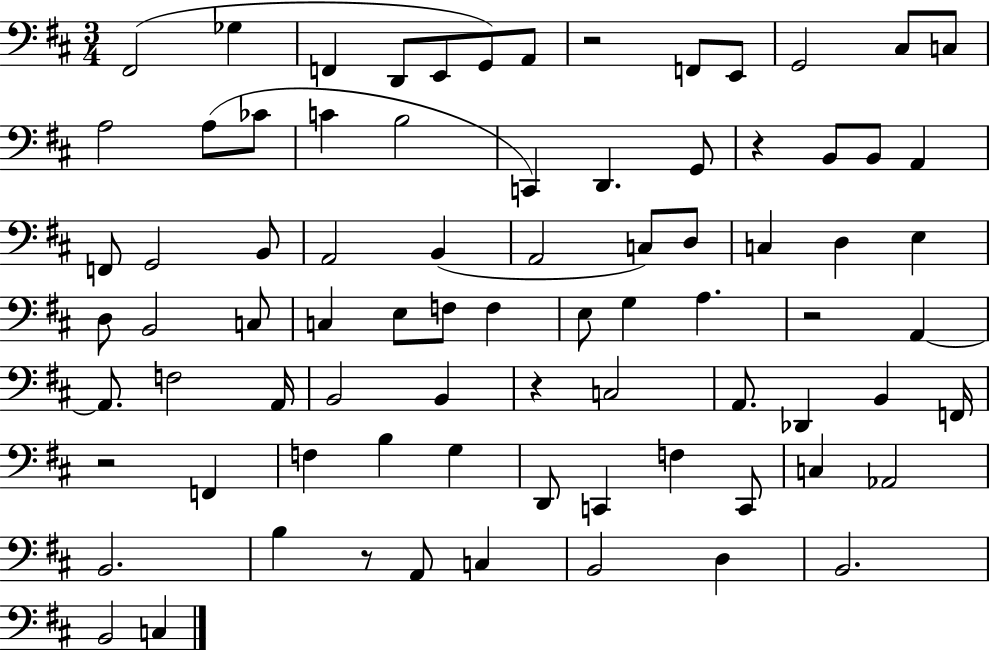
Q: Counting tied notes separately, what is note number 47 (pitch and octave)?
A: F3